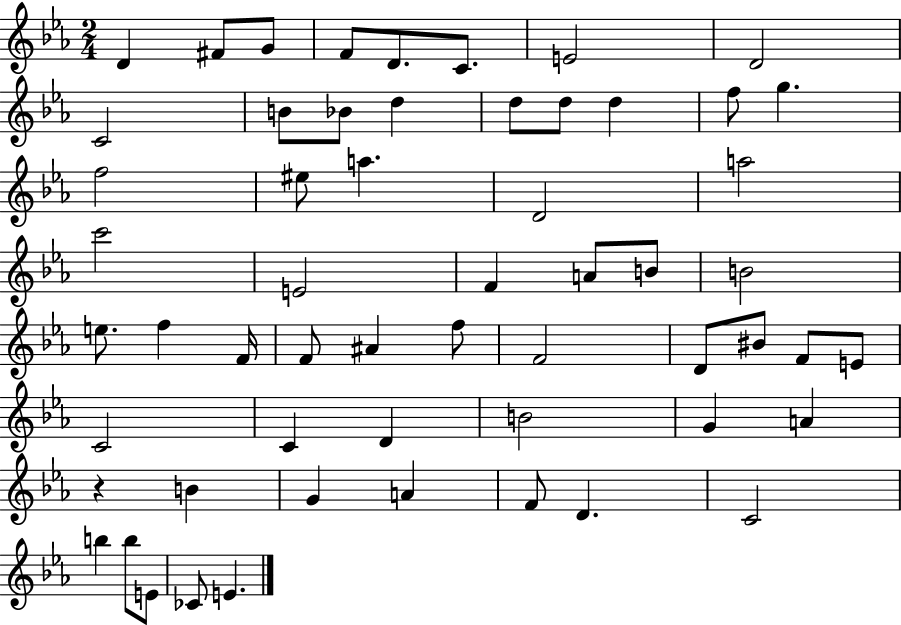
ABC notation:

X:1
T:
M:2/4
L:1/8
K:Eb
D2 ^F G | F D3/2 C3/2 | =E4 | D4 |
C4 | =B _B d2 | d d d2 | f g3 |
f4 | ^e =a3 | D4 | =a4 |
c'4 | =E4 | F2 =A =B | =B4 |
=e3/2 f2 F/2 | F ^A2 f | F4 | D ^B F =E |
C4 | C2 D2 | =B4 | G2 =A2 |
z2 =B2 | G2 =A2 | F D3 | C4 |
=b2 =b =E | _C =E3 |]